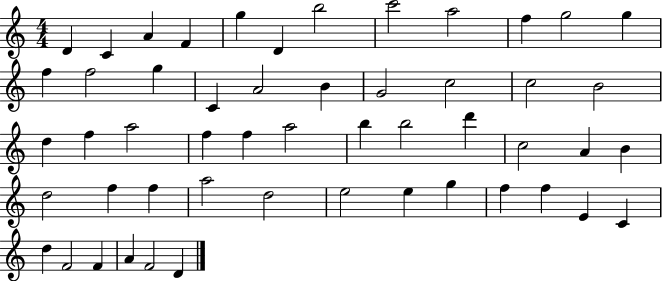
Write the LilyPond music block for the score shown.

{
  \clef treble
  \numericTimeSignature
  \time 4/4
  \key c \major
  d'4 c'4 a'4 f'4 | g''4 d'4 b''2 | c'''2 a''2 | f''4 g''2 g''4 | \break f''4 f''2 g''4 | c'4 a'2 b'4 | g'2 c''2 | c''2 b'2 | \break d''4 f''4 a''2 | f''4 f''4 a''2 | b''4 b''2 d'''4 | c''2 a'4 b'4 | \break d''2 f''4 f''4 | a''2 d''2 | e''2 e''4 g''4 | f''4 f''4 e'4 c'4 | \break d''4 f'2 f'4 | a'4 f'2 d'4 | \bar "|."
}